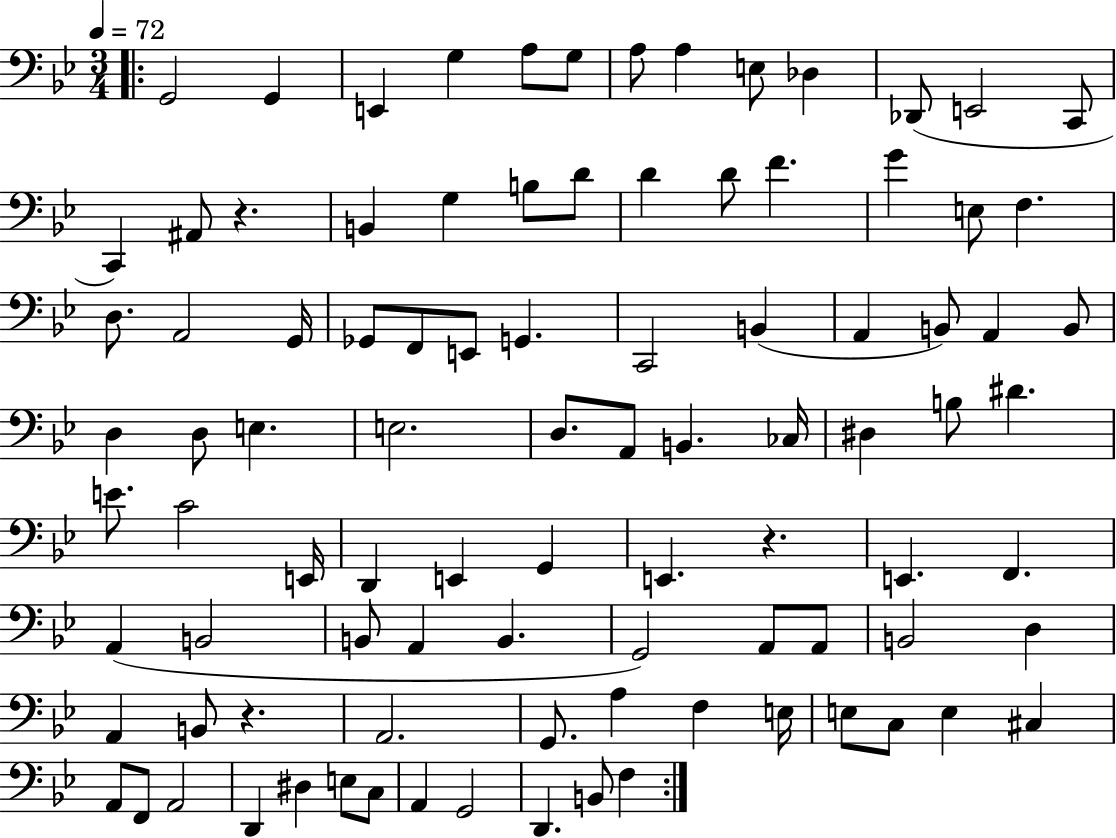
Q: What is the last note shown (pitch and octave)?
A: F3